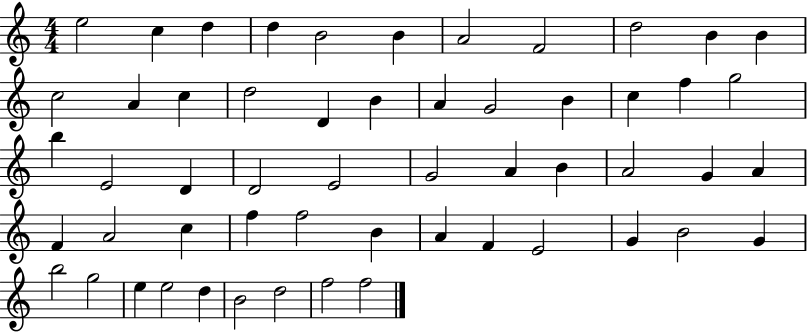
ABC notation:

X:1
T:
M:4/4
L:1/8
K:C
e4 c2 d2 | d2 B4 B2 | A4 F4 | d4 B2 B2 |
c4 A2 c2 | d4 D2 B2 | A2 G4 B2 | c2 f2 g4 |
b2 E4 D2 | D4 E4 | G4 A2 B2 | A4 G2 A2 |
F2 A4 c2 | f2 f4 B2 | A2 F2 E4 | G2 B4 G2 |
b4 g4 | e2 e4 d2 | B4 d4 | f4 f4 |]